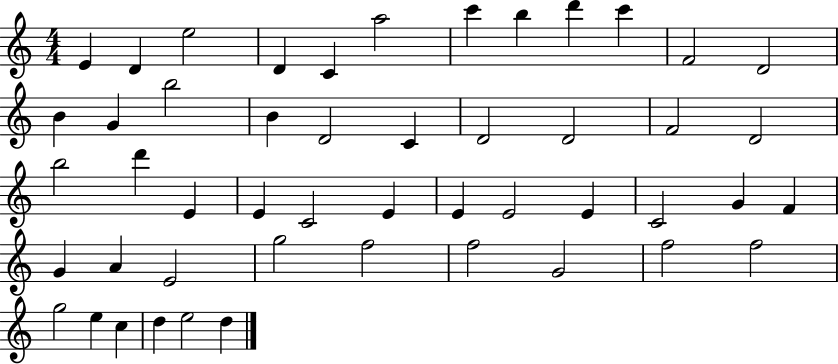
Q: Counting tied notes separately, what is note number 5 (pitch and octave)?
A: C4